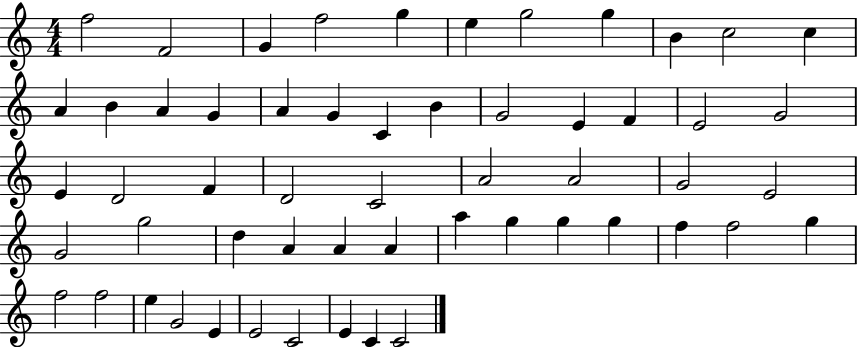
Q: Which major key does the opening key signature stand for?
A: C major